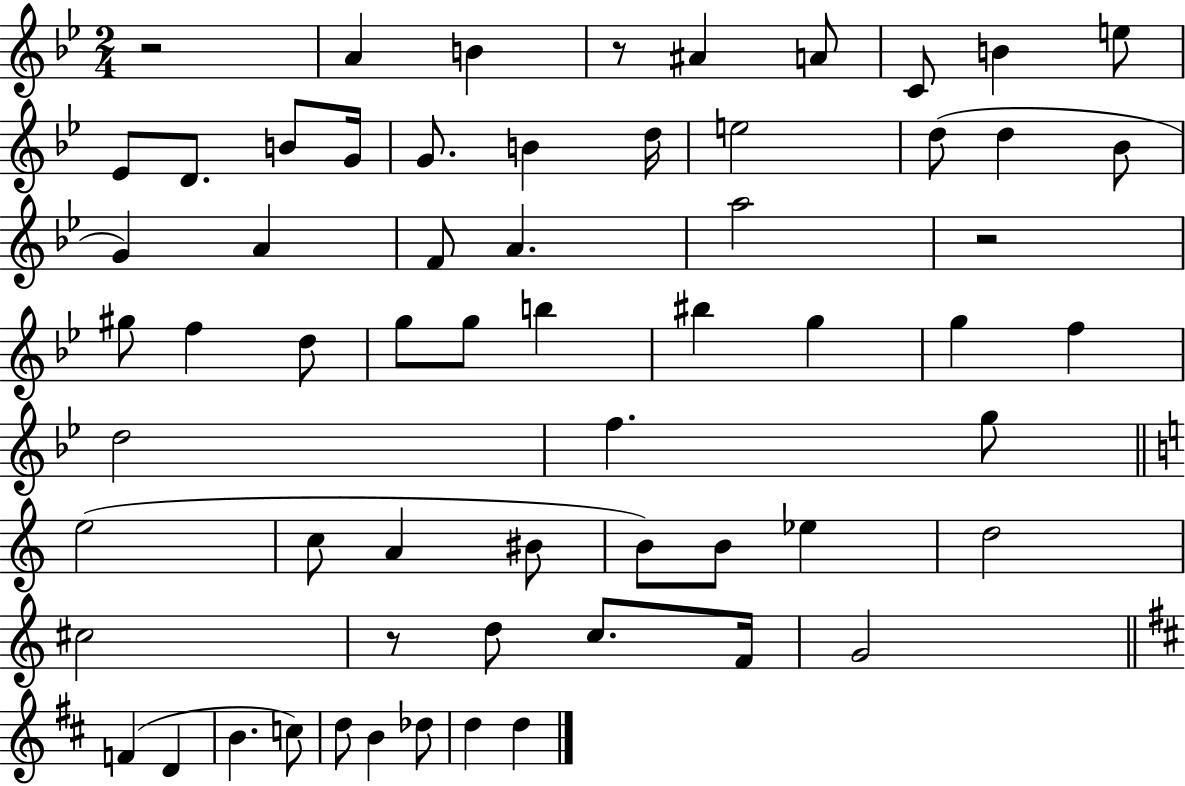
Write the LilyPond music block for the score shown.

{
  \clef treble
  \numericTimeSignature
  \time 2/4
  \key bes \major
  r2 | a'4 b'4 | r8 ais'4 a'8 | c'8 b'4 e''8 | \break ees'8 d'8. b'8 g'16 | g'8. b'4 d''16 | e''2 | d''8( d''4 bes'8 | \break g'4) a'4 | f'8 a'4. | a''2 | r2 | \break gis''8 f''4 d''8 | g''8 g''8 b''4 | bis''4 g''4 | g''4 f''4 | \break d''2 | f''4. g''8 | \bar "||" \break \key c \major e''2( | c''8 a'4 bis'8 | b'8) b'8 ees''4 | d''2 | \break cis''2 | r8 d''8 c''8. f'16 | g'2 | \bar "||" \break \key b \minor f'4( d'4 | b'4. c''8) | d''8 b'4 des''8 | d''4 d''4 | \break \bar "|."
}